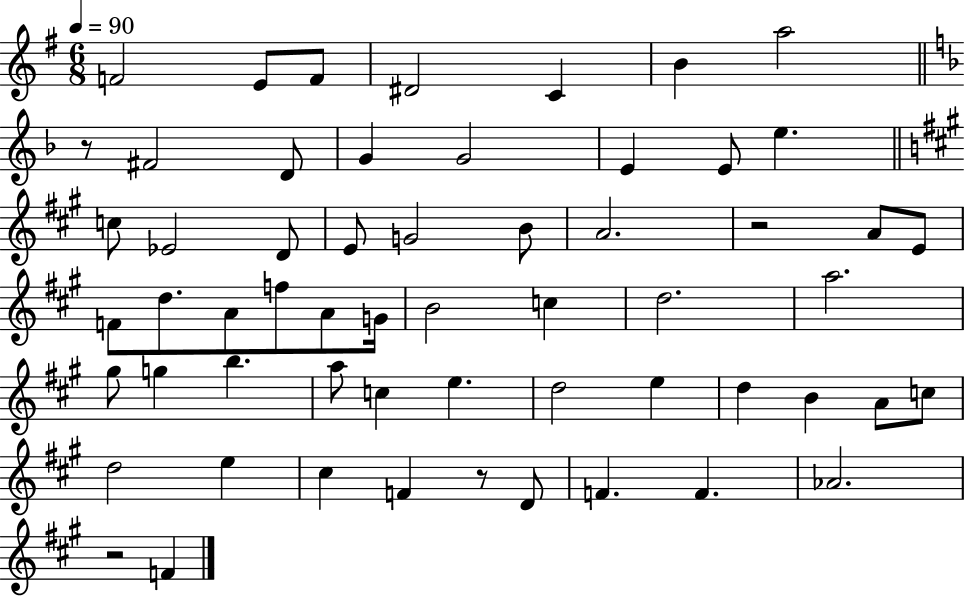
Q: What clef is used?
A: treble